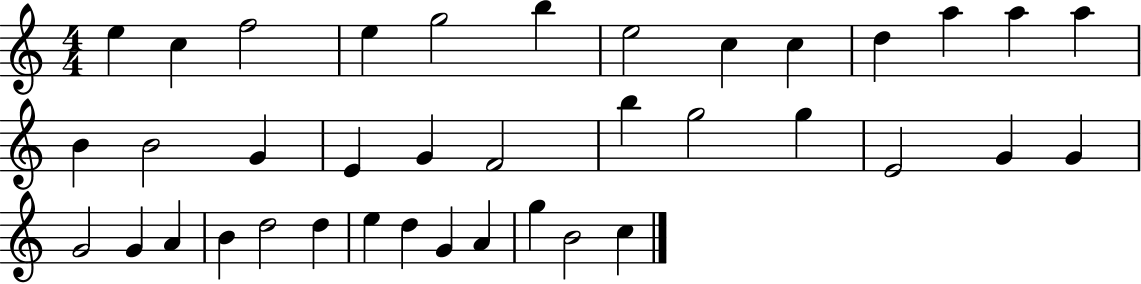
{
  \clef treble
  \numericTimeSignature
  \time 4/4
  \key c \major
  e''4 c''4 f''2 | e''4 g''2 b''4 | e''2 c''4 c''4 | d''4 a''4 a''4 a''4 | \break b'4 b'2 g'4 | e'4 g'4 f'2 | b''4 g''2 g''4 | e'2 g'4 g'4 | \break g'2 g'4 a'4 | b'4 d''2 d''4 | e''4 d''4 g'4 a'4 | g''4 b'2 c''4 | \break \bar "|."
}